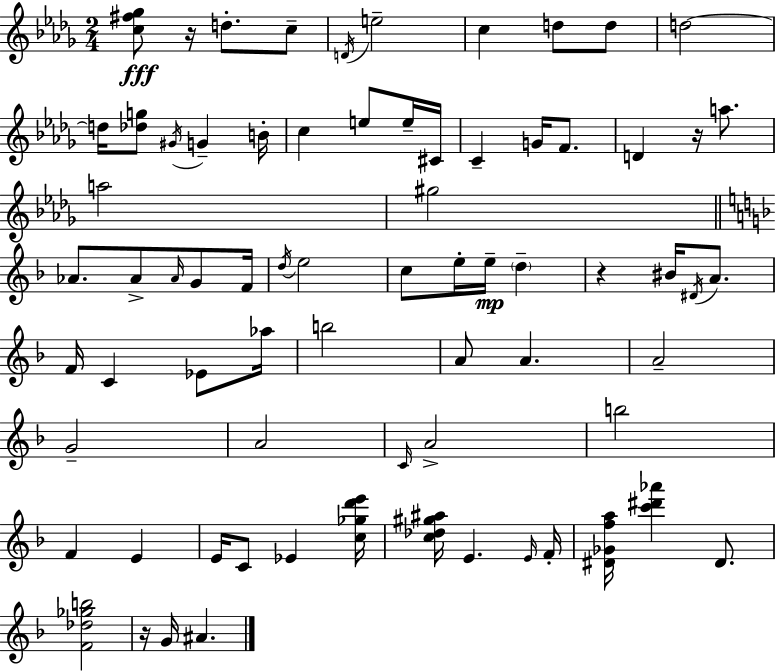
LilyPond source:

{
  \clef treble
  \numericTimeSignature
  \time 2/4
  \key bes \minor
  <c'' fis'' ges''>8\fff r16 d''8.-. c''8-- | \acciaccatura { d'16 } e''2-- | c''4 d''8 d''8 | d''2~ | \break d''16 <des'' g''>8 \acciaccatura { gis'16 } g'4-- b'16-. | c''4 e''8 e''16-- cis'16 | c'4-- g'16 f'8. | d'4 r16 a''8. | \break a''2 | gis''2 | \bar "||" \break \key f \major aes'8. aes'8-> \grace { aes'16 } g'8 f'16 | \acciaccatura { d''16 } e''2 | c''8 e''16-. e''16--\mp \parenthesize d''4-- | r4 bis'16 \acciaccatura { dis'16 } a'8. | \break f'16 c'4 ees'8 aes''16 | b''2 | a'8 a'4. | a'2-- | \break g'2-- | a'2 | \grace { c'16 } a'2-> | b''2 | \break f'4 e'4 | e'16 c'8 ees'4 <c'' ges'' d''' e'''>16 | <c'' des'' gis'' ais''>16 e'4. \grace { e'16 } f'16-. | <dis' ges' f'' a''>16 <c''' dis''' aes'''>4 dis'8. | \break <f' des'' ges'' b''>2 | r16 g'16 ais'4. | \bar "|."
}